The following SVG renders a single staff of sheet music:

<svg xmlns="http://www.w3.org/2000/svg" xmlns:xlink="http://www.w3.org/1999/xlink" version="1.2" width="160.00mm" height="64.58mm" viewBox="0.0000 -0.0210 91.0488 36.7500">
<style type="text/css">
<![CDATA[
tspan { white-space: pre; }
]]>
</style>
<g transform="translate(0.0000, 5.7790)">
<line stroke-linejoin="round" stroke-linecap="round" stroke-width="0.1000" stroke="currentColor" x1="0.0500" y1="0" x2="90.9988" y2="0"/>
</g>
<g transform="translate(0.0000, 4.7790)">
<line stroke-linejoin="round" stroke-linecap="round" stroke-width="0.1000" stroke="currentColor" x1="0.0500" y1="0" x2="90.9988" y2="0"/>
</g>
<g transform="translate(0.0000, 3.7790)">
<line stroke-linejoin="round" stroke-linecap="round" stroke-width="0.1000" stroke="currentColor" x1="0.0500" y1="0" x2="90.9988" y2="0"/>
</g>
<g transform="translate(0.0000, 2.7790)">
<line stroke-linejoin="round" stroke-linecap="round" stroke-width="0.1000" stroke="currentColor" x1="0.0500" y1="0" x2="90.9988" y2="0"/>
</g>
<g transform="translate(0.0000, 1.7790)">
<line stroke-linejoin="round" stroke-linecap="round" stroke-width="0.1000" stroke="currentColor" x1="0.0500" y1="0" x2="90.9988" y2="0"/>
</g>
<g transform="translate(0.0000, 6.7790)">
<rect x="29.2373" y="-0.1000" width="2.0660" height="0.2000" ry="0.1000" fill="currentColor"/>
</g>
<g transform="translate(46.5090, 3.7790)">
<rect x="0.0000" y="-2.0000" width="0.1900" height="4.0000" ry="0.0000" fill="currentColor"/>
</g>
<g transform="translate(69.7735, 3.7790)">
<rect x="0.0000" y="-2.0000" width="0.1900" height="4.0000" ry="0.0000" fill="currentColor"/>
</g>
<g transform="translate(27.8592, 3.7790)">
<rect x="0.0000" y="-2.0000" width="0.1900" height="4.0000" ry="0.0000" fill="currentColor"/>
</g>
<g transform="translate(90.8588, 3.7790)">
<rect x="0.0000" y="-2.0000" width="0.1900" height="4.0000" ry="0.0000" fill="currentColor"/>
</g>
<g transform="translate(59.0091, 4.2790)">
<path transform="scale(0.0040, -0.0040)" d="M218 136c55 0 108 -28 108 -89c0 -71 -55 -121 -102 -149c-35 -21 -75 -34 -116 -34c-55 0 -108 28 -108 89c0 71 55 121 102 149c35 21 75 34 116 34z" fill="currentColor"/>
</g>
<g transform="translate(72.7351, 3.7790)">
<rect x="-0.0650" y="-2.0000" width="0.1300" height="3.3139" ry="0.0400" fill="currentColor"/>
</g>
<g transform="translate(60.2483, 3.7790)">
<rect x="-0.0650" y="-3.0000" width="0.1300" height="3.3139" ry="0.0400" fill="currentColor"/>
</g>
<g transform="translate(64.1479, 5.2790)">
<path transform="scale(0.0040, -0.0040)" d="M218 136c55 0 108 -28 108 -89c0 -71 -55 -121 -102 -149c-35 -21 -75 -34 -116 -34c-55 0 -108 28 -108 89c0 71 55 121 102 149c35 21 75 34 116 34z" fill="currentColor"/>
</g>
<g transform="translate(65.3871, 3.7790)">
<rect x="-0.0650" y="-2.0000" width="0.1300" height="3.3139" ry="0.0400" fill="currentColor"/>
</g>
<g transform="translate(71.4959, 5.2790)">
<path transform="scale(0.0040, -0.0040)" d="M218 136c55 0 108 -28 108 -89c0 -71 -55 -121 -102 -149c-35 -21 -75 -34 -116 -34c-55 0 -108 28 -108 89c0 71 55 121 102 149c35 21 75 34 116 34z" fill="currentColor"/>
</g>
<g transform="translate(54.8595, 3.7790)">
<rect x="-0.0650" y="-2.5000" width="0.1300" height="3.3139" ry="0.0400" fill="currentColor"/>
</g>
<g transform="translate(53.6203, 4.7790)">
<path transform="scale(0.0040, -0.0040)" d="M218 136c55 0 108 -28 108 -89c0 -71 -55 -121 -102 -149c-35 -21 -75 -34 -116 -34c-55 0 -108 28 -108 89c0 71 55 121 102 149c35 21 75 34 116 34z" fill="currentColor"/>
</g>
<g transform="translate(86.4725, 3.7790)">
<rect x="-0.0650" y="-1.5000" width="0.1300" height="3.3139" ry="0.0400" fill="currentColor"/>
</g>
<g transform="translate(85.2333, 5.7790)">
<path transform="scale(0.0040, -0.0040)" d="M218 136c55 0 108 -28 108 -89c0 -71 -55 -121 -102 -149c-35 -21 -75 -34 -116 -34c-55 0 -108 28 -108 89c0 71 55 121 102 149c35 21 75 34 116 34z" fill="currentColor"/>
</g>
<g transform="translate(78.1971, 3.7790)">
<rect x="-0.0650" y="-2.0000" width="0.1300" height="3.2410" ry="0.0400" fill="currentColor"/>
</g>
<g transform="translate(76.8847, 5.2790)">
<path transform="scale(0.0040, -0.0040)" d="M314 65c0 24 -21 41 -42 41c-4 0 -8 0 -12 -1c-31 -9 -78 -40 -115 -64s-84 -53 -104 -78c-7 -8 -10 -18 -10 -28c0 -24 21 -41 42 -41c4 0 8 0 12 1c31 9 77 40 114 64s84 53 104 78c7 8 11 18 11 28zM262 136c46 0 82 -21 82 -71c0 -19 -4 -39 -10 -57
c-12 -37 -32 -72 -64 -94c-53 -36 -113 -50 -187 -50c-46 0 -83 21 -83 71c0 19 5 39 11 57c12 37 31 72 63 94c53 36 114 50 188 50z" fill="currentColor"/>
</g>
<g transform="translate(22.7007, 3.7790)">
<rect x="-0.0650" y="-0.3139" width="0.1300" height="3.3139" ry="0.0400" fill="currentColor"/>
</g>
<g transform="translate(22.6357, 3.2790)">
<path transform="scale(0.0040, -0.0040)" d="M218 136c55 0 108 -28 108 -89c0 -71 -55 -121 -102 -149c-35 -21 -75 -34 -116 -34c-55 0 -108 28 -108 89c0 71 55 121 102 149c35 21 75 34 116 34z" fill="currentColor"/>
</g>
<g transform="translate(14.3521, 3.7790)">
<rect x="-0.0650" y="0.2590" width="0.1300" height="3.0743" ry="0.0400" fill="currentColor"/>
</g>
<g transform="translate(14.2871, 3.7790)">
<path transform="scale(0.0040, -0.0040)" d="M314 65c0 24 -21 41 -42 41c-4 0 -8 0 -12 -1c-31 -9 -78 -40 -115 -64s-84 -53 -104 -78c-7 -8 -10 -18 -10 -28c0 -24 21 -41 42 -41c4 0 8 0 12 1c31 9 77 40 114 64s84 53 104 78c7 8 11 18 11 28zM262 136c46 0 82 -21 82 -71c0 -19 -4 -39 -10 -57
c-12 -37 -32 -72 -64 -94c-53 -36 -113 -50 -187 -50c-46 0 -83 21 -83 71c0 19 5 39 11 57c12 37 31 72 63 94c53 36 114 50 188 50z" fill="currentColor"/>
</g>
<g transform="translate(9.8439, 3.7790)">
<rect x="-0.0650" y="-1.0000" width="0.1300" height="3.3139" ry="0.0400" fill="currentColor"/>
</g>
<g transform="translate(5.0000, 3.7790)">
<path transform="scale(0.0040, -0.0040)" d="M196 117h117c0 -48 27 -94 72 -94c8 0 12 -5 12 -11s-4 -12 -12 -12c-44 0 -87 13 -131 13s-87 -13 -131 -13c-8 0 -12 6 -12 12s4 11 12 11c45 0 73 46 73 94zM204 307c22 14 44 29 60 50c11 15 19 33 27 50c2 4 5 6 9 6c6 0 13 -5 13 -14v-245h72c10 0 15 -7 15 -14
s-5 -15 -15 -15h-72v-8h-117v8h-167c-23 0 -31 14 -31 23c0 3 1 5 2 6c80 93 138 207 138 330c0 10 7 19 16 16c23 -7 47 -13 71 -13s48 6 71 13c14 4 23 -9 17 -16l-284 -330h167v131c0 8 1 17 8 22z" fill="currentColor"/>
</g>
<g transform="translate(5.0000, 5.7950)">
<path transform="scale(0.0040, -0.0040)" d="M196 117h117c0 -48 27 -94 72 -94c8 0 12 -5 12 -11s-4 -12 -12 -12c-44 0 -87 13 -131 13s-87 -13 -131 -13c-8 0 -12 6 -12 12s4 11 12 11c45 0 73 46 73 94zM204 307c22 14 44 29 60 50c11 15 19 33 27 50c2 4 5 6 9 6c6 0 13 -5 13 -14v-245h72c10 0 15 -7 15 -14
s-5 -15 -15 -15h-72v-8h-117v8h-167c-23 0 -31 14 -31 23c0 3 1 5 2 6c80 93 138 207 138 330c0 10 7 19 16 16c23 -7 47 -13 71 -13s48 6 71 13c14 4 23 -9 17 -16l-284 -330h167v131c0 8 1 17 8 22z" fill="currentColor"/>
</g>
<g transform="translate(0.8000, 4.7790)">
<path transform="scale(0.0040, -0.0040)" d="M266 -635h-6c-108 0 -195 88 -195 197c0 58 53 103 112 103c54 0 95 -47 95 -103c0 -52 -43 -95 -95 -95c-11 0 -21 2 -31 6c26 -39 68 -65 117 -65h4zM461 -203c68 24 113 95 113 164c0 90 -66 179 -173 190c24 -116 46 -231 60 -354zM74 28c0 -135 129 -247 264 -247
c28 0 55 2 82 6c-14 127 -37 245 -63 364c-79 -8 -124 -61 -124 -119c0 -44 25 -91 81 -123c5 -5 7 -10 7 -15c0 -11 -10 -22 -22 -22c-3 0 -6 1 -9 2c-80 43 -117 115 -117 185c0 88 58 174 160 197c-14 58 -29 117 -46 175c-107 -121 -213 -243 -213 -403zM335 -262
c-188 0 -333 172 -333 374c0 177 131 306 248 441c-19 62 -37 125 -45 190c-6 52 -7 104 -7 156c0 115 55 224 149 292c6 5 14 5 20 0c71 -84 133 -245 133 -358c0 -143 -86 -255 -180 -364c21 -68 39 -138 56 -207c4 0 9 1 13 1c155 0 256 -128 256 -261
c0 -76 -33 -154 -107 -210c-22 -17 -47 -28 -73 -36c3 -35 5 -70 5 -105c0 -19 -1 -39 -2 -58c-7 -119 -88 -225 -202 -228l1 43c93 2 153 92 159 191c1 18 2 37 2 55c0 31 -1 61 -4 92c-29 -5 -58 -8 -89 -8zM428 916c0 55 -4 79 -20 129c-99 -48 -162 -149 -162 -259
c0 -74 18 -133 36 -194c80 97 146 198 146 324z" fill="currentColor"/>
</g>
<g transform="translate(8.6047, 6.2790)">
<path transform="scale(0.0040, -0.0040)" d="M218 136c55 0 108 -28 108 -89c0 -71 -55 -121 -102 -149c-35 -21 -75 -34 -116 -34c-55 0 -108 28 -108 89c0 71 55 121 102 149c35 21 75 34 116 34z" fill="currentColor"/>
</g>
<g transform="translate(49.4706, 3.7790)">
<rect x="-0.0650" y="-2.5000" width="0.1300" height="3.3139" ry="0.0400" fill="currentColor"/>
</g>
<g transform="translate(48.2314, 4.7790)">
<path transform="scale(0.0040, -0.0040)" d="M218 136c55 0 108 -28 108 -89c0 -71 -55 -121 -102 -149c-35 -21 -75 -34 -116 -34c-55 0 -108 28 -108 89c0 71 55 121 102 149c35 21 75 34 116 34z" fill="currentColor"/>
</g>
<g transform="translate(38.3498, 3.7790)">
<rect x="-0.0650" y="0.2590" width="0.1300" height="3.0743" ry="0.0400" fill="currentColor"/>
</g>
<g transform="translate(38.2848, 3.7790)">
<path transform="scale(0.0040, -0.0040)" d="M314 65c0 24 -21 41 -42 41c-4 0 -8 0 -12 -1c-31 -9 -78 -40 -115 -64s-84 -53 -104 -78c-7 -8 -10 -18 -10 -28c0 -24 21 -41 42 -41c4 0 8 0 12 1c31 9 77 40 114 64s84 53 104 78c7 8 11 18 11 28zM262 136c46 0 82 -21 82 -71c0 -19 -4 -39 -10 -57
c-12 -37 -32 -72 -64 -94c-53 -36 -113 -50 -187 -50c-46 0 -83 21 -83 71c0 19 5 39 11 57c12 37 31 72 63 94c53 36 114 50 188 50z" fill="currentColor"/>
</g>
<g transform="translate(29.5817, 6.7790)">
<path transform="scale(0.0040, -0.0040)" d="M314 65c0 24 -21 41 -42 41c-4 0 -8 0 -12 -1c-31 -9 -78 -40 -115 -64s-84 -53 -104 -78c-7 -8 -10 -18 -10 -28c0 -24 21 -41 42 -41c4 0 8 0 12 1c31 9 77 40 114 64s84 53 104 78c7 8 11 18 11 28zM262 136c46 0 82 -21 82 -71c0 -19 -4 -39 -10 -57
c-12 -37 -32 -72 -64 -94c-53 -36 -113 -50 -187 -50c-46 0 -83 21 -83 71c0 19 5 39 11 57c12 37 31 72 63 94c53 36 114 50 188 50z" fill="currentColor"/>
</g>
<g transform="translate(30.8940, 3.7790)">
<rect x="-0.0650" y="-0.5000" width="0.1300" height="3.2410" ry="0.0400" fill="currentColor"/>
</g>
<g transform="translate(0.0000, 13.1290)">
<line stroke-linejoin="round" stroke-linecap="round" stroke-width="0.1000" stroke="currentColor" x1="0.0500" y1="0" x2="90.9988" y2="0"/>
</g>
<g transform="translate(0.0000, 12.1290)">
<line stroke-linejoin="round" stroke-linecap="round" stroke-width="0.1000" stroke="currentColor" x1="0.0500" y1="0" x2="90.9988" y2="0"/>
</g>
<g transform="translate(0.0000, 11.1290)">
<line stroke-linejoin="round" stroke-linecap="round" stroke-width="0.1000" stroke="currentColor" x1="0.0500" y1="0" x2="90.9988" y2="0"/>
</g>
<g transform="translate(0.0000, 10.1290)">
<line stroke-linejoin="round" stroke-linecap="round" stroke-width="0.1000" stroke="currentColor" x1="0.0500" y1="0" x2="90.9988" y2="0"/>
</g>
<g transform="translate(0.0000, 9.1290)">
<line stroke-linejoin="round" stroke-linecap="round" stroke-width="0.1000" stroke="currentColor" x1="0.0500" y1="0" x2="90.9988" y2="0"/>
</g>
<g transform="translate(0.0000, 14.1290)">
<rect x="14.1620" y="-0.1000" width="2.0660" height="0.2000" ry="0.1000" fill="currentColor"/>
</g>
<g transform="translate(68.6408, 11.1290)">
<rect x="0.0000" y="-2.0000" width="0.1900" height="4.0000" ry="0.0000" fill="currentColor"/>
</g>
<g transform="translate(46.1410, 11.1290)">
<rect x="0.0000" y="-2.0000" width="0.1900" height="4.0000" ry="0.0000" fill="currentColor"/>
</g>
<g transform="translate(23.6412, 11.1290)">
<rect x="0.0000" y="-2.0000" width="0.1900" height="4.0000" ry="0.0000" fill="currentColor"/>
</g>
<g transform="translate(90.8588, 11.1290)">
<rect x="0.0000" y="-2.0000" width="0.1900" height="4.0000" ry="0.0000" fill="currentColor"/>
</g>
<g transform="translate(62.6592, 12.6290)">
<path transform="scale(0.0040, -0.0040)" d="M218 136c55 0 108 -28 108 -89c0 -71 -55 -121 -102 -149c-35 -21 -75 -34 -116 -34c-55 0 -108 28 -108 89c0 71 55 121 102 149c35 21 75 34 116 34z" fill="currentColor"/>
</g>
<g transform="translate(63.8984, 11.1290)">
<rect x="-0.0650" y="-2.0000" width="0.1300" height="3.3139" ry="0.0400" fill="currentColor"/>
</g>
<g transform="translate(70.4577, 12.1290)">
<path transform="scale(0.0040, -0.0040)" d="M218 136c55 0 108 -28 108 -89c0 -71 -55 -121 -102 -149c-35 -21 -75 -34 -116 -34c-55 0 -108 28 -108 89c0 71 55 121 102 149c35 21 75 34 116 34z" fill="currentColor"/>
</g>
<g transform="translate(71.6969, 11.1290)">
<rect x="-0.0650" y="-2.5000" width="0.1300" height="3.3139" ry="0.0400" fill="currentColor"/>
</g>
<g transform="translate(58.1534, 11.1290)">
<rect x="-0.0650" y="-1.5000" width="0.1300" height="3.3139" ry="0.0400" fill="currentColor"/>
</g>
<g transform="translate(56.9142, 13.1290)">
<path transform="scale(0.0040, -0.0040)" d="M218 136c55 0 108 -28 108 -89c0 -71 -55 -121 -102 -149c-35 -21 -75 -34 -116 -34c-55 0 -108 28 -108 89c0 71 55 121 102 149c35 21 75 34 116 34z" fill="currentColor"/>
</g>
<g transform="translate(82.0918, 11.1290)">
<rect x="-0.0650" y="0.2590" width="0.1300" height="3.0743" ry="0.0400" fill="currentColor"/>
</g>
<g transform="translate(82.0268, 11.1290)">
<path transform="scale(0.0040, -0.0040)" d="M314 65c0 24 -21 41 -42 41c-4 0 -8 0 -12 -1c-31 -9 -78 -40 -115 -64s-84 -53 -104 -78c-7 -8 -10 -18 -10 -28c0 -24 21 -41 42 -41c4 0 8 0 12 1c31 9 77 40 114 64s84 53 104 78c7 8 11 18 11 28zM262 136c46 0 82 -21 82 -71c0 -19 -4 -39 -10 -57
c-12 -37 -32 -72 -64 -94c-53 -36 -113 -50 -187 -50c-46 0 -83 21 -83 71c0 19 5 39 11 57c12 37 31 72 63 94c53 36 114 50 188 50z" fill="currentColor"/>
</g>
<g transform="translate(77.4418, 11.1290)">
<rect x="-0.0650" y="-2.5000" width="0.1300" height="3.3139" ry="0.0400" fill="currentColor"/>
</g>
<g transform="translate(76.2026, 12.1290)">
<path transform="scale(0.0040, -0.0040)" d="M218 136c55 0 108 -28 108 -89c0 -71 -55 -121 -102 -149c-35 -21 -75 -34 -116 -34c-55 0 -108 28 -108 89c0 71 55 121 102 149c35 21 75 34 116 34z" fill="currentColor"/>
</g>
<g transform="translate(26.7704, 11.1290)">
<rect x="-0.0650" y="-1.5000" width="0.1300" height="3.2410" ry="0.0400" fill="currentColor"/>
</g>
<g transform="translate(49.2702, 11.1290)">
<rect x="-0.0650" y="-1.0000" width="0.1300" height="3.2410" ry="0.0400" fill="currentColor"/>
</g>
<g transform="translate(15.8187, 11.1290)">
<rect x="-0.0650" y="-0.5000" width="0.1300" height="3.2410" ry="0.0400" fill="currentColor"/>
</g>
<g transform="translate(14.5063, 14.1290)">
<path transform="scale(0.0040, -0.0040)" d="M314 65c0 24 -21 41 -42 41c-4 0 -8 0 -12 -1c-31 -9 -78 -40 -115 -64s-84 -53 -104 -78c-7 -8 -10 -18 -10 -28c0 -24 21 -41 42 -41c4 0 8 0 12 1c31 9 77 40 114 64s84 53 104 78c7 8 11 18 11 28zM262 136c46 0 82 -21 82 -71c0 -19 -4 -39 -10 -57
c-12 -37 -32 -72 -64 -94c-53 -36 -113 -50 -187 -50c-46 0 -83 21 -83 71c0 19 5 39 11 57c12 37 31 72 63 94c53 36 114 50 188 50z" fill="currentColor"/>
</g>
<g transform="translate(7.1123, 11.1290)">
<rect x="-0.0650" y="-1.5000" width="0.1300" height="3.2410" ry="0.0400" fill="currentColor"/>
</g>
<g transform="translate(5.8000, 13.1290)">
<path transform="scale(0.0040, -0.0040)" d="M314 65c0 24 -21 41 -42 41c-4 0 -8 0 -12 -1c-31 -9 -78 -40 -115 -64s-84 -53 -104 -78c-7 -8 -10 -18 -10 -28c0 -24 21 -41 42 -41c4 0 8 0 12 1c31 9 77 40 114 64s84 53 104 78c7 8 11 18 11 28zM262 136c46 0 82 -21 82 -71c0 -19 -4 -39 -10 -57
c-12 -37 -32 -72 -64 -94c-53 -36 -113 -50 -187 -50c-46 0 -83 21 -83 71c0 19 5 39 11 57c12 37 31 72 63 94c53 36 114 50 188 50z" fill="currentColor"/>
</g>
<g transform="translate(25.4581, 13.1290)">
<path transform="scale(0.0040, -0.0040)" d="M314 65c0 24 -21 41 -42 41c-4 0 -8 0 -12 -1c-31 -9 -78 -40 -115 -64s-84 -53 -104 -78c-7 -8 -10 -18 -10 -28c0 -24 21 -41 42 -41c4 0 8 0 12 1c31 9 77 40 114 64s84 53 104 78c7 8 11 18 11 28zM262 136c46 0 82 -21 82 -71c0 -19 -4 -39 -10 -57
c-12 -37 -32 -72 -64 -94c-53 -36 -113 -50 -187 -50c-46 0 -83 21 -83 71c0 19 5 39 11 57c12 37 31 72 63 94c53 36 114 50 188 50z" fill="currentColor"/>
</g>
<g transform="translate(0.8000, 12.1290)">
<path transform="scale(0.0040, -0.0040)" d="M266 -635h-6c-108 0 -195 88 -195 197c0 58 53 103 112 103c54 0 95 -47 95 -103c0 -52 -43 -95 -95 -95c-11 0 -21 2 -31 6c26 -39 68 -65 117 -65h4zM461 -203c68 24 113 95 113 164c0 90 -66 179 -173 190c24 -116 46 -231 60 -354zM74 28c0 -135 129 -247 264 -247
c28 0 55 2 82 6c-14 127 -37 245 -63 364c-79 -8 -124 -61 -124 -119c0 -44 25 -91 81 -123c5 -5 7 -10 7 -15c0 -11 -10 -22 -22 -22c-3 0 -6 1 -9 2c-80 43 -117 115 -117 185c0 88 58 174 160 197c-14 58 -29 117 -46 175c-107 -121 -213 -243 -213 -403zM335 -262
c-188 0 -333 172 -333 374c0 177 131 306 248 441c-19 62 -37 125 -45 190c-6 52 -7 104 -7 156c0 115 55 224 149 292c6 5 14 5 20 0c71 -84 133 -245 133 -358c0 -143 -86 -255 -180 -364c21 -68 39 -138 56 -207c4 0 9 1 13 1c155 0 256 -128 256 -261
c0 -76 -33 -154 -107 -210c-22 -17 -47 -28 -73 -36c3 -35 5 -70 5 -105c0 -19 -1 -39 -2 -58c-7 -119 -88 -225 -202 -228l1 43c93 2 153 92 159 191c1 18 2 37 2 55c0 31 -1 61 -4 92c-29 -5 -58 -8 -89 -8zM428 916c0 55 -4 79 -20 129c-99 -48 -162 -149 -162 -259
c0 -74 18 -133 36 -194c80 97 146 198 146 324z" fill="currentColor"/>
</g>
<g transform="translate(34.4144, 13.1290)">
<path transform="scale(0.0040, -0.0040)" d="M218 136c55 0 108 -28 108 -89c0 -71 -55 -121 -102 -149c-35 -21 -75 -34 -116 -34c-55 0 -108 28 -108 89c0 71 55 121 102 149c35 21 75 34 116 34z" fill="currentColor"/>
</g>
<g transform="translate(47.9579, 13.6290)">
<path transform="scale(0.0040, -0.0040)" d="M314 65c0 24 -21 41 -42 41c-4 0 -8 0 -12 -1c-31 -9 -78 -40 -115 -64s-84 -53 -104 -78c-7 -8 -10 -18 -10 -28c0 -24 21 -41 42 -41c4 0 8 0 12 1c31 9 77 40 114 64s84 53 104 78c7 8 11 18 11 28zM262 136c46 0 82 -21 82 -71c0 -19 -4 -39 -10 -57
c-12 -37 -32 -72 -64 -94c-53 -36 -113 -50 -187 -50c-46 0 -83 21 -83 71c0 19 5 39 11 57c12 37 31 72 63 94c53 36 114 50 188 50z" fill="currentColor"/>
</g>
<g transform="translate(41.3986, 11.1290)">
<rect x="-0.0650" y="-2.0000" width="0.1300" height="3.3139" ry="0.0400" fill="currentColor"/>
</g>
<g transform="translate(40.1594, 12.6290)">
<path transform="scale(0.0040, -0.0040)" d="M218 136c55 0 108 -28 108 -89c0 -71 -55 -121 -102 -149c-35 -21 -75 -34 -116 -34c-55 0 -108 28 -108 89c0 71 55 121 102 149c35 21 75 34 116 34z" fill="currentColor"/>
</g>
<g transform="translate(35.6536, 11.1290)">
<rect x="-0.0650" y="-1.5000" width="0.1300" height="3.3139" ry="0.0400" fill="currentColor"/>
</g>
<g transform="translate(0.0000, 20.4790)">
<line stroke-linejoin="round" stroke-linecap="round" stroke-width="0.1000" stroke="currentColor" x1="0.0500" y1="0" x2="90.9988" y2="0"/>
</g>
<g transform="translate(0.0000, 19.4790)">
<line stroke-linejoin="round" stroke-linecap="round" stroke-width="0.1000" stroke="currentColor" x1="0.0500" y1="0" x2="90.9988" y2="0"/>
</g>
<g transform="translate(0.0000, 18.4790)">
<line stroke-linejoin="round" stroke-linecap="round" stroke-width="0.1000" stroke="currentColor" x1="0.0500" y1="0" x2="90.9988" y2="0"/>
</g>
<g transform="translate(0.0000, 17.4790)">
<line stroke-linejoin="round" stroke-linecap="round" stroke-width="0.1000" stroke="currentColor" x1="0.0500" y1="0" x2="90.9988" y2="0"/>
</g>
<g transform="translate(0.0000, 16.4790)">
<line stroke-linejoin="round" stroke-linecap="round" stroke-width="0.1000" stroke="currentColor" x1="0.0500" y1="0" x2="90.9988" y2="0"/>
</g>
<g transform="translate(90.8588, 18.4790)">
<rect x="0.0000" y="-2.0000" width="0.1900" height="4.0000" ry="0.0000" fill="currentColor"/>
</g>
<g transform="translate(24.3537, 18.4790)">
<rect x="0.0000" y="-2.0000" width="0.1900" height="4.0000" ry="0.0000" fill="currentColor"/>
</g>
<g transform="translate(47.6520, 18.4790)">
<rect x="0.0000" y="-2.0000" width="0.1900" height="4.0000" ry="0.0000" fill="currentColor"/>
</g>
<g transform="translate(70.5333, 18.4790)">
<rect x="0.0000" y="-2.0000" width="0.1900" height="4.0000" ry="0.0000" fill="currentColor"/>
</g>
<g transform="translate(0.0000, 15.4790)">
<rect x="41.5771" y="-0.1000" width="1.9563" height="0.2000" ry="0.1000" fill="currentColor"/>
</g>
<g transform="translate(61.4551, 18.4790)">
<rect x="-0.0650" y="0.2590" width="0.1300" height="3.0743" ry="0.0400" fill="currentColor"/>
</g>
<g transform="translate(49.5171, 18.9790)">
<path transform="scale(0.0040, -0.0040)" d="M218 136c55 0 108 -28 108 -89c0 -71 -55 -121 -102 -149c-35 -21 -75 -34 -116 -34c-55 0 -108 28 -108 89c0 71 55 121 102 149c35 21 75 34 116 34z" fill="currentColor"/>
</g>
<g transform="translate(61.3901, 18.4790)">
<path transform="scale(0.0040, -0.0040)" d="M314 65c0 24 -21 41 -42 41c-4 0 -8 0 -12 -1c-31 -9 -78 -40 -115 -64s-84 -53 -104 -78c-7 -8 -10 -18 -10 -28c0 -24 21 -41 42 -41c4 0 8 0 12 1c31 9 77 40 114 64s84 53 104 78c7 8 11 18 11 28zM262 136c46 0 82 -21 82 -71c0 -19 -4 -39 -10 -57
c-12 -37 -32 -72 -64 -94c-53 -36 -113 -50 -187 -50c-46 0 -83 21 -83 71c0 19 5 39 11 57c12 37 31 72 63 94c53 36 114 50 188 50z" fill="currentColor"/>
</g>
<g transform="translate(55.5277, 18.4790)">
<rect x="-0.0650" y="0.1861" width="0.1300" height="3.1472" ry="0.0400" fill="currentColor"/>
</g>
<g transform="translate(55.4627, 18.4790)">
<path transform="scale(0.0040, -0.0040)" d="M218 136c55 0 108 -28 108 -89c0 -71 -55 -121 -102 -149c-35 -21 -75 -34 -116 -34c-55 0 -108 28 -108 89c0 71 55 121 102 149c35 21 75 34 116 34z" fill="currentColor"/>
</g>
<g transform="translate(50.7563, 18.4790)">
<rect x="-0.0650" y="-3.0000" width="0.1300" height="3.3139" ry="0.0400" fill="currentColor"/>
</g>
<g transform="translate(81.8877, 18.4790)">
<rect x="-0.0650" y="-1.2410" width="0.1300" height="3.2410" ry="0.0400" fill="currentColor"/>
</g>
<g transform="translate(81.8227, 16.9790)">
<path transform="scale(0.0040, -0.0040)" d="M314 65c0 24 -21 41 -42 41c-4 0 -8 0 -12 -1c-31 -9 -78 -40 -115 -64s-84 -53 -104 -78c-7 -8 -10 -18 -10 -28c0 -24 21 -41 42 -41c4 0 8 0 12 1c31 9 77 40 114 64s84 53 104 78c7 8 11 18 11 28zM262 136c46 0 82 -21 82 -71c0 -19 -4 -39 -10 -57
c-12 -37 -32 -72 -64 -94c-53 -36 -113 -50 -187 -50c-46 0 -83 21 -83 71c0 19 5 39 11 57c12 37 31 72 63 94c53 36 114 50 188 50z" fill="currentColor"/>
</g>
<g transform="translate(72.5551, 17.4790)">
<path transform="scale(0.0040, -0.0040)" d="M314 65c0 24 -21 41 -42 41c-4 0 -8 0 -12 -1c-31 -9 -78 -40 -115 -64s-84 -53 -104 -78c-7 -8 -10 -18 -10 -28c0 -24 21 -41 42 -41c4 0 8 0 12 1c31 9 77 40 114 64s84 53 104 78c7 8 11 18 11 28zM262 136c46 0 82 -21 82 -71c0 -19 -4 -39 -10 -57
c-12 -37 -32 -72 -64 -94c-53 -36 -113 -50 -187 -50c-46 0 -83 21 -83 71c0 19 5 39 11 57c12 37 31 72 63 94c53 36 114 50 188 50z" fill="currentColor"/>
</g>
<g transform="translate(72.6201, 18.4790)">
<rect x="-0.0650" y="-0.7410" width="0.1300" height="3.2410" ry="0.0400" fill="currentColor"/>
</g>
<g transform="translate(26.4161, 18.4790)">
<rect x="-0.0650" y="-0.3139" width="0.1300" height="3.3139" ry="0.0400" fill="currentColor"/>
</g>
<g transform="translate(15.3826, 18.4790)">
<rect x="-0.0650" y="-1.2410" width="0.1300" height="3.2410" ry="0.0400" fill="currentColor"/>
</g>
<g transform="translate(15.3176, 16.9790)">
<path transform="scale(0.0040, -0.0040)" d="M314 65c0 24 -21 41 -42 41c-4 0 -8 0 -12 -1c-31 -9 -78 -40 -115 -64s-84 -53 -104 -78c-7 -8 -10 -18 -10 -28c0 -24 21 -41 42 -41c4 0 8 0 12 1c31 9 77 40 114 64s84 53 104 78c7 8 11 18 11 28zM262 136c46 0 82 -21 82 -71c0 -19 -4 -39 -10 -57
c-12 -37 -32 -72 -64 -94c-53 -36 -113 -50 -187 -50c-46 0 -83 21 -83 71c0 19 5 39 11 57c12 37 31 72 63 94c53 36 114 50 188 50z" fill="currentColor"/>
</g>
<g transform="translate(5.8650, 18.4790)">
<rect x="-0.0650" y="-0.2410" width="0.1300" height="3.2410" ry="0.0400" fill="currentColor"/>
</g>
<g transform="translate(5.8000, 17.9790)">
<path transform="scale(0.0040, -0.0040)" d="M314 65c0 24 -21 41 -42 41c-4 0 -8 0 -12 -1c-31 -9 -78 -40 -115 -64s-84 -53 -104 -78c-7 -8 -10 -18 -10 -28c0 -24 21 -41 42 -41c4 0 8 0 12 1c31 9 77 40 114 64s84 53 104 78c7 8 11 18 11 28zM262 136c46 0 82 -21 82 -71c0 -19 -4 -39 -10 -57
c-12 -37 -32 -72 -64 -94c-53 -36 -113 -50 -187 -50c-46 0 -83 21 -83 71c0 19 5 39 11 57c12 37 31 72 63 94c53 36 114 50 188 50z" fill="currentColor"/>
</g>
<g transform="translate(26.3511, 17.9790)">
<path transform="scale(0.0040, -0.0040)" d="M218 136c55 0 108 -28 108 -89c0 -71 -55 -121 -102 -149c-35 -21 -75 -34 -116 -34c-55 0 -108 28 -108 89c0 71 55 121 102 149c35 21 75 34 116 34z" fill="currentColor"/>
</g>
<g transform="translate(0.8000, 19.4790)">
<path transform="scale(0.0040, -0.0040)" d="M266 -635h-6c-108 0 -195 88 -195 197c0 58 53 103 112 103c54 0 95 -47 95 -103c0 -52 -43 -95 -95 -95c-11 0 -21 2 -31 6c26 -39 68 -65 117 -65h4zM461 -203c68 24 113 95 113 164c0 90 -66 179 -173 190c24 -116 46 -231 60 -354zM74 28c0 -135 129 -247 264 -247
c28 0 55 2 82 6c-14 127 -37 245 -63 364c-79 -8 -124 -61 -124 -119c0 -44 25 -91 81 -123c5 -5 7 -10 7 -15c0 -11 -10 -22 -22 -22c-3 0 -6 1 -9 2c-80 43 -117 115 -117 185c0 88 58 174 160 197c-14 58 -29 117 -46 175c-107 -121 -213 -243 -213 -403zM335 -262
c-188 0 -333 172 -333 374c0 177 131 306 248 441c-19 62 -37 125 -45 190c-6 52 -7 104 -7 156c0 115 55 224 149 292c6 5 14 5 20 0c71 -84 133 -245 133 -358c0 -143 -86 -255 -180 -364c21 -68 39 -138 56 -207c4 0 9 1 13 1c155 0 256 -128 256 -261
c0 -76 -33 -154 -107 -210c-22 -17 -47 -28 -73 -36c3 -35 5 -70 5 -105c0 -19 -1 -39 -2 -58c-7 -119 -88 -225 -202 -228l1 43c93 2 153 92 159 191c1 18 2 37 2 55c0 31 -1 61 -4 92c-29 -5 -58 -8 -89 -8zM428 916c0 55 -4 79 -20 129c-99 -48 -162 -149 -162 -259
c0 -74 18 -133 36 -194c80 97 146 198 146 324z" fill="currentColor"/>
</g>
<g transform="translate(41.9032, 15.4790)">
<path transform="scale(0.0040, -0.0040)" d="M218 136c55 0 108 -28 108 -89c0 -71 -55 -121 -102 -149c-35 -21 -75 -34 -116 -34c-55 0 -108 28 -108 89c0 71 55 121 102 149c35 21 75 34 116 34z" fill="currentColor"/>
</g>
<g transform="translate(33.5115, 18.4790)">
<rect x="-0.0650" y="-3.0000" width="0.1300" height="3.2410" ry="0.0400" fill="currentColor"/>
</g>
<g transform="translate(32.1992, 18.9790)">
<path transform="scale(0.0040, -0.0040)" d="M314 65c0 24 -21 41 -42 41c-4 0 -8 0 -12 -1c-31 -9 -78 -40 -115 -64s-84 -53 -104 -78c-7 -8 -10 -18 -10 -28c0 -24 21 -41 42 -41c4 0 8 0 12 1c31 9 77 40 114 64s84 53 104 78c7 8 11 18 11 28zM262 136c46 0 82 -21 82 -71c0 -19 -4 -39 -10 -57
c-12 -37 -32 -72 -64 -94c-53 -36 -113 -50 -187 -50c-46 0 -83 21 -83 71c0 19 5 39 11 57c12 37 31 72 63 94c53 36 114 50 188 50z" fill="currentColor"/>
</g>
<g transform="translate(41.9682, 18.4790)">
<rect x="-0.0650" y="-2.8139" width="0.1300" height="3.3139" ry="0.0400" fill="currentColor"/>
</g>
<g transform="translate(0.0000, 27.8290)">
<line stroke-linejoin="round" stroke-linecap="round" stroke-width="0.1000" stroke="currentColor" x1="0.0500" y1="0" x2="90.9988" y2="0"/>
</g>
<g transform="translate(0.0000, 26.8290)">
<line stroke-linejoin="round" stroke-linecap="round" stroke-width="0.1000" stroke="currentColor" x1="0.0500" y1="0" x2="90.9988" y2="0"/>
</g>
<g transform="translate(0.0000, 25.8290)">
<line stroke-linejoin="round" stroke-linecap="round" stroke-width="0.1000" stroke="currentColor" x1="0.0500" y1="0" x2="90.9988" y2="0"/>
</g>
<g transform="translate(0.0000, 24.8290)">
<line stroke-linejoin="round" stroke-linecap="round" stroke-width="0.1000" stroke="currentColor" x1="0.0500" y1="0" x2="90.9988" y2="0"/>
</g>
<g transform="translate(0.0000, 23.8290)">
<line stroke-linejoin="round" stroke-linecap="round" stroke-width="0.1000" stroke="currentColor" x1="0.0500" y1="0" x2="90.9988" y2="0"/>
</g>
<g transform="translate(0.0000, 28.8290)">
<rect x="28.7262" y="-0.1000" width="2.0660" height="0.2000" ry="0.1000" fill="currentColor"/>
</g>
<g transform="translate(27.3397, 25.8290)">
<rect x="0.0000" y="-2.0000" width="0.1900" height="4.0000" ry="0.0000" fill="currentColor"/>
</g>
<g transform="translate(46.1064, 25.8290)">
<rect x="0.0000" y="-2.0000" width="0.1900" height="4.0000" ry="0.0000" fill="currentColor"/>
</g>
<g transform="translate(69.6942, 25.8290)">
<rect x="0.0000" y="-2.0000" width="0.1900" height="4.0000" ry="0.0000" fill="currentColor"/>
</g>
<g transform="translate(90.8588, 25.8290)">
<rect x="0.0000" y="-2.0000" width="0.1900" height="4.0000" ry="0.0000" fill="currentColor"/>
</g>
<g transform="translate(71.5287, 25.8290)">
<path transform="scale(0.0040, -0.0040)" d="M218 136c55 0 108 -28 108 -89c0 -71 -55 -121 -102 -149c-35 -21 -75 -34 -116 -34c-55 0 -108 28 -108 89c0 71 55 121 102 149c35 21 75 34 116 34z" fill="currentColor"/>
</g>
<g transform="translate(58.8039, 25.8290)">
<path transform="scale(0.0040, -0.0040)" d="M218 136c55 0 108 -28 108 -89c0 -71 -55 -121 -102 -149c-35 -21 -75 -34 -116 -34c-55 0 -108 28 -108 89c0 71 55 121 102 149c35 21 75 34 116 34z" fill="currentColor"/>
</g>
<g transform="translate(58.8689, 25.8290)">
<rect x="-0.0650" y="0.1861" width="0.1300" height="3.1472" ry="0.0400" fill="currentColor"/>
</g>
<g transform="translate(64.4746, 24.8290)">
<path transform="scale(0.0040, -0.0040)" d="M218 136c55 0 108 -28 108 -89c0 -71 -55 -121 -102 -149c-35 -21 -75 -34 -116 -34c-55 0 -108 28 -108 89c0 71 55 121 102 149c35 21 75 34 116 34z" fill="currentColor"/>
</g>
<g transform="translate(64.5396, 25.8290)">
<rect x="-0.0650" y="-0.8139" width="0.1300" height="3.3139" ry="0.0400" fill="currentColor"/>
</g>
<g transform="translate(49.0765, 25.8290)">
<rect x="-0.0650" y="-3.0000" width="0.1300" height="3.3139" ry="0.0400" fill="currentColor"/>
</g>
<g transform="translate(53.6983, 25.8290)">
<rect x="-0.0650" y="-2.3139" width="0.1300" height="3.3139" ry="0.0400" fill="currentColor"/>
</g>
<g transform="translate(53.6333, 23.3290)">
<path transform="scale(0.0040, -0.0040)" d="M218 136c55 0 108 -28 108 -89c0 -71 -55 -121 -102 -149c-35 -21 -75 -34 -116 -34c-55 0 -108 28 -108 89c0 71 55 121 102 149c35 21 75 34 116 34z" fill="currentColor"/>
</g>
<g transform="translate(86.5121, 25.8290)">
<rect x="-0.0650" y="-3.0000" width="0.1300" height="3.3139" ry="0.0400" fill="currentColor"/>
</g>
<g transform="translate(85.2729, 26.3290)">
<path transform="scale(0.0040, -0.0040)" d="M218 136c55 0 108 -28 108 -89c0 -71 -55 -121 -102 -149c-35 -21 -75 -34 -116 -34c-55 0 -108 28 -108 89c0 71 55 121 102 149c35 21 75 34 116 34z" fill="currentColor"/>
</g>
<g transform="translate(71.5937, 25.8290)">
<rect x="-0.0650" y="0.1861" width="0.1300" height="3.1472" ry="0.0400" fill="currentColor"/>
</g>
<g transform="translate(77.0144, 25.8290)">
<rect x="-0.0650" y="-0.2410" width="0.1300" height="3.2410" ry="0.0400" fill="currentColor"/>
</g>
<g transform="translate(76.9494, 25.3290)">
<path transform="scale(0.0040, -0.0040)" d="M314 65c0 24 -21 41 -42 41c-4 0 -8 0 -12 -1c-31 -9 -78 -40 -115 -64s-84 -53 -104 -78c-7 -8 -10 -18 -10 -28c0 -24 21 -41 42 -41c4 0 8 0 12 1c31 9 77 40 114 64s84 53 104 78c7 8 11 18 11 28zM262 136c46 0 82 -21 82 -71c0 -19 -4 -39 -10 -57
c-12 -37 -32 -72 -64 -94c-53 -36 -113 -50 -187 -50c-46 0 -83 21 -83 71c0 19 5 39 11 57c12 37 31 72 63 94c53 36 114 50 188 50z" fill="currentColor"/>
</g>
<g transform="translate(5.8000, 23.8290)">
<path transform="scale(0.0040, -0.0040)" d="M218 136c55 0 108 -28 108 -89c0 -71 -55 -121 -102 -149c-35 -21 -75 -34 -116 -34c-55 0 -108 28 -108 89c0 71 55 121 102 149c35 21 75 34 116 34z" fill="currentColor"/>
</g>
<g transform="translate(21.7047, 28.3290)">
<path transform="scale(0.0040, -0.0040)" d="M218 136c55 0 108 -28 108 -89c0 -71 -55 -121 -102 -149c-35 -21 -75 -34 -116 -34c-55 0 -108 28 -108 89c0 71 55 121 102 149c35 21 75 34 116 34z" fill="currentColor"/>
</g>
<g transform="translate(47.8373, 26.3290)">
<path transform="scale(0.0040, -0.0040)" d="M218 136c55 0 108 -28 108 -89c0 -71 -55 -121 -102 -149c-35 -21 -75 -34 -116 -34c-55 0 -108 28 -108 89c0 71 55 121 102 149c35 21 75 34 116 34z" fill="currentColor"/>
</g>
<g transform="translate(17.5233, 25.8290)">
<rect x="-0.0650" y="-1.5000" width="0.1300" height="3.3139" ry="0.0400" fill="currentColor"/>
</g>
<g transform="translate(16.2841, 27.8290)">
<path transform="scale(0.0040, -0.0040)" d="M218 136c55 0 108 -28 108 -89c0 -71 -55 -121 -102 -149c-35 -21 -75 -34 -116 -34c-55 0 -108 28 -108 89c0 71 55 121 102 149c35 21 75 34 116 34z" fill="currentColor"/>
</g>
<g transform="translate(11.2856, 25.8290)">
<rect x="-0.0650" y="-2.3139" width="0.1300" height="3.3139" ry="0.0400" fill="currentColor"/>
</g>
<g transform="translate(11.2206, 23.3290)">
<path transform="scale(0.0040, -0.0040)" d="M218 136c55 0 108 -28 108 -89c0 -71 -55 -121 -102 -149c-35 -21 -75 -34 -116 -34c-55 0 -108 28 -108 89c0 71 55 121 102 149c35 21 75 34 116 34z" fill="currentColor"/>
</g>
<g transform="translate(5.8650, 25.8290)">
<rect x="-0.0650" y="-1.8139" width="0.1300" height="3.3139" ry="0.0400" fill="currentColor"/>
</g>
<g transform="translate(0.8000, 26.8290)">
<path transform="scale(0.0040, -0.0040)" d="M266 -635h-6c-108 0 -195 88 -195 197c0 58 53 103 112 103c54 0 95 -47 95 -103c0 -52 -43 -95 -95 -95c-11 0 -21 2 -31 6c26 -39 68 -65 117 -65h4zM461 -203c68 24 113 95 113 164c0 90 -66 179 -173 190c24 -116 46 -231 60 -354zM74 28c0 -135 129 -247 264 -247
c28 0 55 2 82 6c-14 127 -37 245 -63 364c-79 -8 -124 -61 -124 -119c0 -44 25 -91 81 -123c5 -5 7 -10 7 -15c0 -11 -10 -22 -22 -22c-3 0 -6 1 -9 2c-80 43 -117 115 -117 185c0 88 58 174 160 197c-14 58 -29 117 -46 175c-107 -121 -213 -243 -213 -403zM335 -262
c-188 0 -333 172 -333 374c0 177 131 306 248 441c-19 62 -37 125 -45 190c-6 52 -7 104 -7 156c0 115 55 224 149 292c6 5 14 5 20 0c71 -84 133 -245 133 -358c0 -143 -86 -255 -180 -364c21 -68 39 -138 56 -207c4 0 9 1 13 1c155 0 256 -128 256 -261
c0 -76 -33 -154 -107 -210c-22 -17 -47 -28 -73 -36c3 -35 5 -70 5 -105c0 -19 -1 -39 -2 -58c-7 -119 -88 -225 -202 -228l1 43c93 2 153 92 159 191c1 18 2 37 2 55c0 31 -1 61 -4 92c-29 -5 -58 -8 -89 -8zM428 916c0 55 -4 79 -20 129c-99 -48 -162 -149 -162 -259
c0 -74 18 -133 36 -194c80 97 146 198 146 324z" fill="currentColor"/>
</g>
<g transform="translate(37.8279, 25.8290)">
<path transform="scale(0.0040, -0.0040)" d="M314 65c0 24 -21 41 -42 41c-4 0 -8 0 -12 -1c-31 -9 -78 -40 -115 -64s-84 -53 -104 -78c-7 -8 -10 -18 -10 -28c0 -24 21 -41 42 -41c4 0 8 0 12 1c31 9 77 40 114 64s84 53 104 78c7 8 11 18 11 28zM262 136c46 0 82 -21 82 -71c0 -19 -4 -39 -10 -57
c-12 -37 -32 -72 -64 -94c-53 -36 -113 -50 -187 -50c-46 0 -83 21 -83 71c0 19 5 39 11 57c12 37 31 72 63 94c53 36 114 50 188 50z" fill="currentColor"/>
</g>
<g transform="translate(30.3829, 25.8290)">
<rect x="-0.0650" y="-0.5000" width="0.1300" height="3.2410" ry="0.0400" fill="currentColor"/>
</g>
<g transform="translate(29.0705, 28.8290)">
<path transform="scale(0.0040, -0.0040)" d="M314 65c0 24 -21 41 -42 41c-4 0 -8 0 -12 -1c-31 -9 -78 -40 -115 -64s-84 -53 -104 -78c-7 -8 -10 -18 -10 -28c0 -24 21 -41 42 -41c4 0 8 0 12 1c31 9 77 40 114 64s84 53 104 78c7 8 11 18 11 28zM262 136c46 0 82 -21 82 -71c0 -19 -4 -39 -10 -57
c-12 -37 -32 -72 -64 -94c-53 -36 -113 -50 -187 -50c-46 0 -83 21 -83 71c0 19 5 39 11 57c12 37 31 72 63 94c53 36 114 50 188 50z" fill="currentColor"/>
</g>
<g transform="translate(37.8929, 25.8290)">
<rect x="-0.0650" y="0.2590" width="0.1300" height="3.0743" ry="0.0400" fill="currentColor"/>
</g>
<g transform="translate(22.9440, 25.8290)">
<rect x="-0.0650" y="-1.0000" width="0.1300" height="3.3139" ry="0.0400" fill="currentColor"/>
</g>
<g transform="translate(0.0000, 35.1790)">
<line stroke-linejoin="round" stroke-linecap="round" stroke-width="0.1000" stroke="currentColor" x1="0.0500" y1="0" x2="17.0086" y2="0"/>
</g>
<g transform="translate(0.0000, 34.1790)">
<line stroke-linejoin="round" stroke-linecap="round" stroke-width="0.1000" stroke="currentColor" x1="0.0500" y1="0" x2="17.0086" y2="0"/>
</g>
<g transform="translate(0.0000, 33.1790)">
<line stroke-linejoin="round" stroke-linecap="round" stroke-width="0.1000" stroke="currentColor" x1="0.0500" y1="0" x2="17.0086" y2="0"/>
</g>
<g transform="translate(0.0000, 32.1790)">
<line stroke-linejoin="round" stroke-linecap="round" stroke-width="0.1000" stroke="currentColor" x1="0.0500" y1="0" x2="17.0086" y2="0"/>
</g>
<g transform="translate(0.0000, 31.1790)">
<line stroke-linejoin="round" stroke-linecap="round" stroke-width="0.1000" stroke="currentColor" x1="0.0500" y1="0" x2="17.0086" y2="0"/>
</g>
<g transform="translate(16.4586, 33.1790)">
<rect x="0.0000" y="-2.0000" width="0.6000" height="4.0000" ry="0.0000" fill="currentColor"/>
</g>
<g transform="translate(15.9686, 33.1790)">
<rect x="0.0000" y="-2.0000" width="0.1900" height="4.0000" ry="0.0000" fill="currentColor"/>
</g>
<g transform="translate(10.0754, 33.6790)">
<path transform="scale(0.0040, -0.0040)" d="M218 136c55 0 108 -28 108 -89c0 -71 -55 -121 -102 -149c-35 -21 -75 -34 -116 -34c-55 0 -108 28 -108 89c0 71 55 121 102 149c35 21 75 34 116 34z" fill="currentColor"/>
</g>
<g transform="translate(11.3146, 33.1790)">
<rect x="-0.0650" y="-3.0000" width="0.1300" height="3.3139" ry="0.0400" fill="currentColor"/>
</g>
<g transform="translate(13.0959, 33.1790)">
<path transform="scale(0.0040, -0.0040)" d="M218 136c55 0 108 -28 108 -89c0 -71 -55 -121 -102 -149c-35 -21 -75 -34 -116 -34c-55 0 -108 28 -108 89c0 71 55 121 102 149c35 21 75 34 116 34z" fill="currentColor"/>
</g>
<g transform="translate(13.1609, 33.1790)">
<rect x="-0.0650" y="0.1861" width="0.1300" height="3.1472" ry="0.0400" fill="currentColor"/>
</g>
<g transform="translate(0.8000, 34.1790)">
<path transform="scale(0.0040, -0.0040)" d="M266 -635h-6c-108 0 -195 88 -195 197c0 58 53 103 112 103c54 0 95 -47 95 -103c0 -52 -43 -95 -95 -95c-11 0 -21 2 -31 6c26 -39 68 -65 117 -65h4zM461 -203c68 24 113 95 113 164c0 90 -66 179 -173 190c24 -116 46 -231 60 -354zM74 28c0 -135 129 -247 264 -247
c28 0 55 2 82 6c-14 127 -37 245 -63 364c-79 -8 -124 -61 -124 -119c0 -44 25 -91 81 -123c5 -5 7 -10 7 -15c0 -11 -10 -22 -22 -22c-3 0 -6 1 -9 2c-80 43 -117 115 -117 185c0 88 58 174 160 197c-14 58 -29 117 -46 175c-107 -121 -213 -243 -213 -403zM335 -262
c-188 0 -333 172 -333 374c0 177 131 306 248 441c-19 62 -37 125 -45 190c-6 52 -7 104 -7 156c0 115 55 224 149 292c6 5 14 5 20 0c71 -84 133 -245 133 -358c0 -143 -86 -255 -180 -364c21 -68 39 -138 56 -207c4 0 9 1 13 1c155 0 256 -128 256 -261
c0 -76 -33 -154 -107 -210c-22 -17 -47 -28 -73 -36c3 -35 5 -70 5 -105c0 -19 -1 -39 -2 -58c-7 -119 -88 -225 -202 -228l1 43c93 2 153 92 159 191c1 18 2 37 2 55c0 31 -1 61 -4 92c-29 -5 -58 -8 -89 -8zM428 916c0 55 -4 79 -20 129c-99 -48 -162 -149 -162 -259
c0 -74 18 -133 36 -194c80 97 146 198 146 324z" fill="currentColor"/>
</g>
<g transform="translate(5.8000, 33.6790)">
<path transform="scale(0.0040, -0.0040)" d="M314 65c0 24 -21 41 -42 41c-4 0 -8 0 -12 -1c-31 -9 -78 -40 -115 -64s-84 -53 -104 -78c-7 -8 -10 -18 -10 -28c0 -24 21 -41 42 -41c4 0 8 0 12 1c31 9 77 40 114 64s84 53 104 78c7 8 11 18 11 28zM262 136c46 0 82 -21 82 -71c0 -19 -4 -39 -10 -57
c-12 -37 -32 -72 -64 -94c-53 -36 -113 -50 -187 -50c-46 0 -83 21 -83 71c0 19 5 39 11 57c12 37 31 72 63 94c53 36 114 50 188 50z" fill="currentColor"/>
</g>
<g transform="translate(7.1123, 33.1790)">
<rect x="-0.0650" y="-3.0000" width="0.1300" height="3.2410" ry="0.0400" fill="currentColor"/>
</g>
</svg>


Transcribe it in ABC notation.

X:1
T:
M:4/4
L:1/8
K:C
D2 B4 c2 | C4 B4 | G2 G2 A2 F2 | F2 F4 E2 |
E4 C4 | E4 E2 F2 | D4 E2 F2 | G2 G2 B4 |
c4 e4 | c2 A4 a2 | A2 B2 B4 | d4 e4 |
f2 g2 E2 D2 | C4 B4 | A2 g2 B2 d2 | B2 c4 A2 |
A4 A2 B2 |]